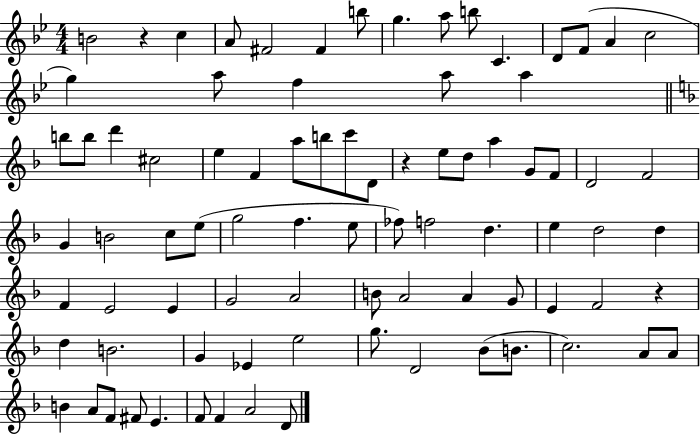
B4/h R/q C5/q A4/e F#4/h F#4/q B5/e G5/q. A5/e B5/e C4/q. D4/e F4/e A4/q C5/h G5/q A5/e F5/q A5/e A5/q B5/e B5/e D6/q C#5/h E5/q F4/q A5/e B5/e C6/e D4/e R/q E5/e D5/e A5/q G4/e F4/e D4/h F4/h G4/q B4/h C5/e E5/e G5/h F5/q. E5/e Fb5/e F5/h D5/q. E5/q D5/h D5/q F4/q E4/h E4/q G4/h A4/h B4/e A4/h A4/q G4/e E4/q F4/h R/q D5/q B4/h. G4/q Eb4/q E5/h G5/e. D4/h Bb4/e B4/e. C5/h. A4/e A4/e B4/q A4/e F4/e F#4/e E4/q. F4/e F4/q A4/h D4/e